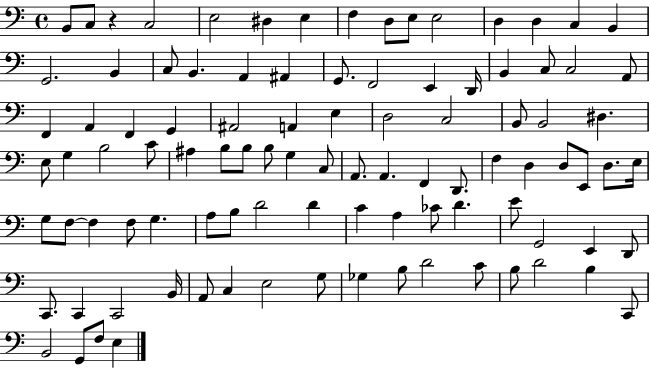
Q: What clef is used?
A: bass